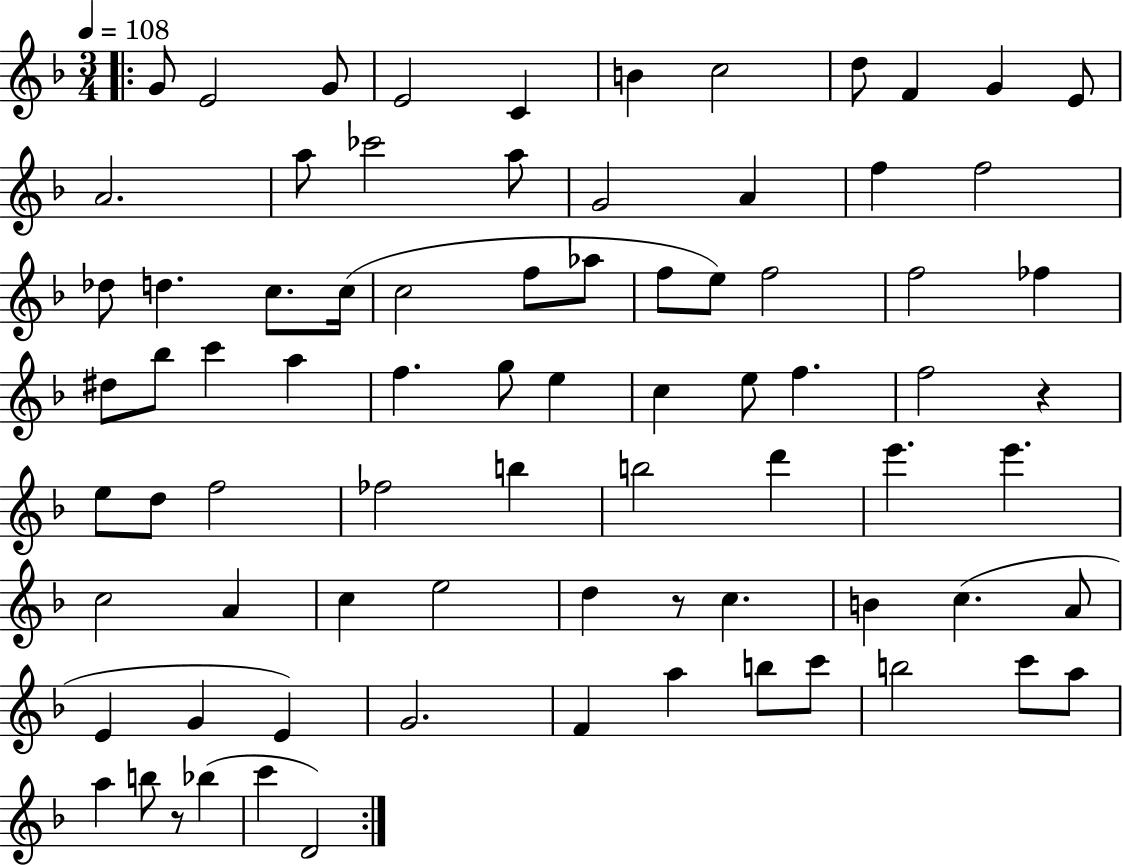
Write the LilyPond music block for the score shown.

{
  \clef treble
  \numericTimeSignature
  \time 3/4
  \key f \major
  \tempo 4 = 108
  \repeat volta 2 { \bar ".|:" g'8 e'2 g'8 | e'2 c'4 | b'4 c''2 | d''8 f'4 g'4 e'8 | \break a'2. | a''8 ces'''2 a''8 | g'2 a'4 | f''4 f''2 | \break des''8 d''4. c''8. c''16( | c''2 f''8 aes''8 | f''8 e''8) f''2 | f''2 fes''4 | \break dis''8 bes''8 c'''4 a''4 | f''4. g''8 e''4 | c''4 e''8 f''4. | f''2 r4 | \break e''8 d''8 f''2 | fes''2 b''4 | b''2 d'''4 | e'''4. e'''4. | \break c''2 a'4 | c''4 e''2 | d''4 r8 c''4. | b'4 c''4.( a'8 | \break e'4 g'4 e'4) | g'2. | f'4 a''4 b''8 c'''8 | b''2 c'''8 a''8 | \break a''4 b''8 r8 bes''4( | c'''4 d'2) | }
}